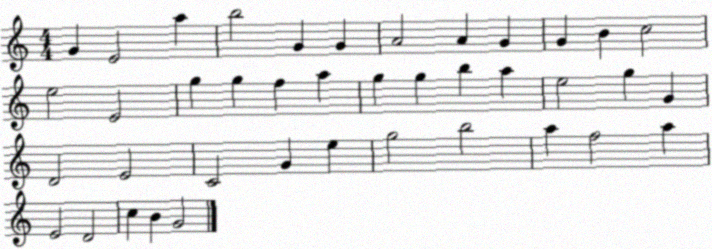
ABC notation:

X:1
T:
M:4/4
L:1/8
K:C
G2 E4 a2 | b4 G2 G2 | A4 A2 G2 | G2 B2 c4 |
e4 E4 | g2 g2 f2 a2 | g2 g2 b2 a2 | e4 g2 G2 |
D4 E4 | C4 G2 e2 | g4 b4 | a2 f4 a2 |
E4 D4 | c2 B2 G4 |]